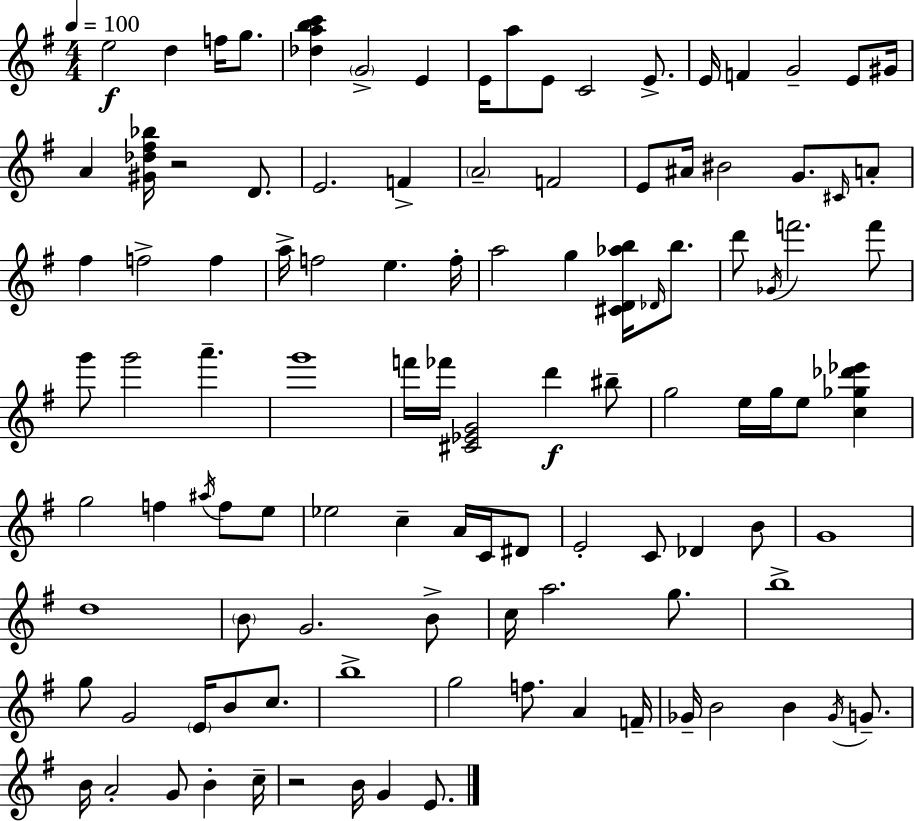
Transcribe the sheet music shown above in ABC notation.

X:1
T:
M:4/4
L:1/8
Q:1/4=100
K:G
!f!e4 d2 =f/2 g3/2 | [_dabc']2 !accent!G4 E2 | E/2 a E C4 !accent!E3/2 | E/2 =F2 !tenuto!G4 E ^G/2 |
A2 [^G_df_b]/2 z4 =D3/2 | E6 !accent!=F2 | !tenuto!A4 =F4 | E ^A/2 ^B4 G3/2 {^C/2} .=A |
f2 !accent!=f4 =f2 | !accent!a/2 =f4 e3 .=f/2 | a4 g2 [^CD_ab]/2 {_D/2} b3/2 | d' {/_G/2} =f'6 =f' |
g' g'4 !tenuto!a'3 | g'8 | =f'/2 _f'/2 [^C_EG]4 !f!d'2 !tenuto!^b | g4 e/2 g/2 e [c_g_d'_e']2 |
g4 =f2 {/^a/2} =f e | _e4 !tenuto!c2 A/2 C/2 ^D | .E4 C _D2 B | G8 |
d8 | B G6 !accent!B | c/2 a6 g3/2 | !accent!b8 |
g G4 E/2 B c3/2 | !accent!b8 | g4 =f3/2 A2 !tenuto!=F/2 | !tenuto!_G/2 B4 B2 {/_G/2} !tenuto!=G3/2 |
B/2 .A4 G .B2 !tenuto!c/2 | z4 B/2 G2 E3/2 |]